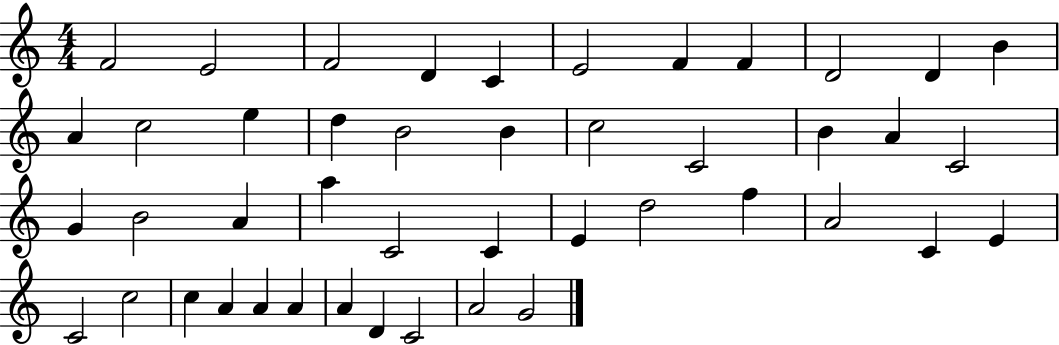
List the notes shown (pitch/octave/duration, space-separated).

F4/h E4/h F4/h D4/q C4/q E4/h F4/q F4/q D4/h D4/q B4/q A4/q C5/h E5/q D5/q B4/h B4/q C5/h C4/h B4/q A4/q C4/h G4/q B4/h A4/q A5/q C4/h C4/q E4/q D5/h F5/q A4/h C4/q E4/q C4/h C5/h C5/q A4/q A4/q A4/q A4/q D4/q C4/h A4/h G4/h